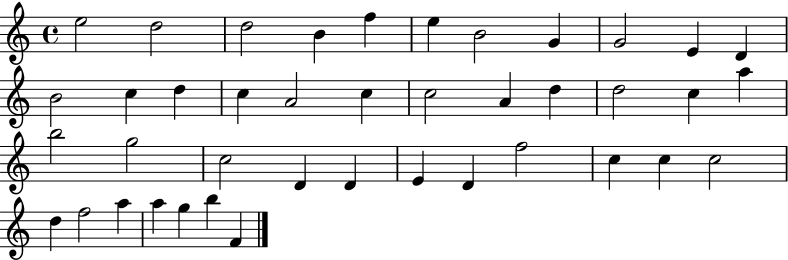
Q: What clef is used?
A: treble